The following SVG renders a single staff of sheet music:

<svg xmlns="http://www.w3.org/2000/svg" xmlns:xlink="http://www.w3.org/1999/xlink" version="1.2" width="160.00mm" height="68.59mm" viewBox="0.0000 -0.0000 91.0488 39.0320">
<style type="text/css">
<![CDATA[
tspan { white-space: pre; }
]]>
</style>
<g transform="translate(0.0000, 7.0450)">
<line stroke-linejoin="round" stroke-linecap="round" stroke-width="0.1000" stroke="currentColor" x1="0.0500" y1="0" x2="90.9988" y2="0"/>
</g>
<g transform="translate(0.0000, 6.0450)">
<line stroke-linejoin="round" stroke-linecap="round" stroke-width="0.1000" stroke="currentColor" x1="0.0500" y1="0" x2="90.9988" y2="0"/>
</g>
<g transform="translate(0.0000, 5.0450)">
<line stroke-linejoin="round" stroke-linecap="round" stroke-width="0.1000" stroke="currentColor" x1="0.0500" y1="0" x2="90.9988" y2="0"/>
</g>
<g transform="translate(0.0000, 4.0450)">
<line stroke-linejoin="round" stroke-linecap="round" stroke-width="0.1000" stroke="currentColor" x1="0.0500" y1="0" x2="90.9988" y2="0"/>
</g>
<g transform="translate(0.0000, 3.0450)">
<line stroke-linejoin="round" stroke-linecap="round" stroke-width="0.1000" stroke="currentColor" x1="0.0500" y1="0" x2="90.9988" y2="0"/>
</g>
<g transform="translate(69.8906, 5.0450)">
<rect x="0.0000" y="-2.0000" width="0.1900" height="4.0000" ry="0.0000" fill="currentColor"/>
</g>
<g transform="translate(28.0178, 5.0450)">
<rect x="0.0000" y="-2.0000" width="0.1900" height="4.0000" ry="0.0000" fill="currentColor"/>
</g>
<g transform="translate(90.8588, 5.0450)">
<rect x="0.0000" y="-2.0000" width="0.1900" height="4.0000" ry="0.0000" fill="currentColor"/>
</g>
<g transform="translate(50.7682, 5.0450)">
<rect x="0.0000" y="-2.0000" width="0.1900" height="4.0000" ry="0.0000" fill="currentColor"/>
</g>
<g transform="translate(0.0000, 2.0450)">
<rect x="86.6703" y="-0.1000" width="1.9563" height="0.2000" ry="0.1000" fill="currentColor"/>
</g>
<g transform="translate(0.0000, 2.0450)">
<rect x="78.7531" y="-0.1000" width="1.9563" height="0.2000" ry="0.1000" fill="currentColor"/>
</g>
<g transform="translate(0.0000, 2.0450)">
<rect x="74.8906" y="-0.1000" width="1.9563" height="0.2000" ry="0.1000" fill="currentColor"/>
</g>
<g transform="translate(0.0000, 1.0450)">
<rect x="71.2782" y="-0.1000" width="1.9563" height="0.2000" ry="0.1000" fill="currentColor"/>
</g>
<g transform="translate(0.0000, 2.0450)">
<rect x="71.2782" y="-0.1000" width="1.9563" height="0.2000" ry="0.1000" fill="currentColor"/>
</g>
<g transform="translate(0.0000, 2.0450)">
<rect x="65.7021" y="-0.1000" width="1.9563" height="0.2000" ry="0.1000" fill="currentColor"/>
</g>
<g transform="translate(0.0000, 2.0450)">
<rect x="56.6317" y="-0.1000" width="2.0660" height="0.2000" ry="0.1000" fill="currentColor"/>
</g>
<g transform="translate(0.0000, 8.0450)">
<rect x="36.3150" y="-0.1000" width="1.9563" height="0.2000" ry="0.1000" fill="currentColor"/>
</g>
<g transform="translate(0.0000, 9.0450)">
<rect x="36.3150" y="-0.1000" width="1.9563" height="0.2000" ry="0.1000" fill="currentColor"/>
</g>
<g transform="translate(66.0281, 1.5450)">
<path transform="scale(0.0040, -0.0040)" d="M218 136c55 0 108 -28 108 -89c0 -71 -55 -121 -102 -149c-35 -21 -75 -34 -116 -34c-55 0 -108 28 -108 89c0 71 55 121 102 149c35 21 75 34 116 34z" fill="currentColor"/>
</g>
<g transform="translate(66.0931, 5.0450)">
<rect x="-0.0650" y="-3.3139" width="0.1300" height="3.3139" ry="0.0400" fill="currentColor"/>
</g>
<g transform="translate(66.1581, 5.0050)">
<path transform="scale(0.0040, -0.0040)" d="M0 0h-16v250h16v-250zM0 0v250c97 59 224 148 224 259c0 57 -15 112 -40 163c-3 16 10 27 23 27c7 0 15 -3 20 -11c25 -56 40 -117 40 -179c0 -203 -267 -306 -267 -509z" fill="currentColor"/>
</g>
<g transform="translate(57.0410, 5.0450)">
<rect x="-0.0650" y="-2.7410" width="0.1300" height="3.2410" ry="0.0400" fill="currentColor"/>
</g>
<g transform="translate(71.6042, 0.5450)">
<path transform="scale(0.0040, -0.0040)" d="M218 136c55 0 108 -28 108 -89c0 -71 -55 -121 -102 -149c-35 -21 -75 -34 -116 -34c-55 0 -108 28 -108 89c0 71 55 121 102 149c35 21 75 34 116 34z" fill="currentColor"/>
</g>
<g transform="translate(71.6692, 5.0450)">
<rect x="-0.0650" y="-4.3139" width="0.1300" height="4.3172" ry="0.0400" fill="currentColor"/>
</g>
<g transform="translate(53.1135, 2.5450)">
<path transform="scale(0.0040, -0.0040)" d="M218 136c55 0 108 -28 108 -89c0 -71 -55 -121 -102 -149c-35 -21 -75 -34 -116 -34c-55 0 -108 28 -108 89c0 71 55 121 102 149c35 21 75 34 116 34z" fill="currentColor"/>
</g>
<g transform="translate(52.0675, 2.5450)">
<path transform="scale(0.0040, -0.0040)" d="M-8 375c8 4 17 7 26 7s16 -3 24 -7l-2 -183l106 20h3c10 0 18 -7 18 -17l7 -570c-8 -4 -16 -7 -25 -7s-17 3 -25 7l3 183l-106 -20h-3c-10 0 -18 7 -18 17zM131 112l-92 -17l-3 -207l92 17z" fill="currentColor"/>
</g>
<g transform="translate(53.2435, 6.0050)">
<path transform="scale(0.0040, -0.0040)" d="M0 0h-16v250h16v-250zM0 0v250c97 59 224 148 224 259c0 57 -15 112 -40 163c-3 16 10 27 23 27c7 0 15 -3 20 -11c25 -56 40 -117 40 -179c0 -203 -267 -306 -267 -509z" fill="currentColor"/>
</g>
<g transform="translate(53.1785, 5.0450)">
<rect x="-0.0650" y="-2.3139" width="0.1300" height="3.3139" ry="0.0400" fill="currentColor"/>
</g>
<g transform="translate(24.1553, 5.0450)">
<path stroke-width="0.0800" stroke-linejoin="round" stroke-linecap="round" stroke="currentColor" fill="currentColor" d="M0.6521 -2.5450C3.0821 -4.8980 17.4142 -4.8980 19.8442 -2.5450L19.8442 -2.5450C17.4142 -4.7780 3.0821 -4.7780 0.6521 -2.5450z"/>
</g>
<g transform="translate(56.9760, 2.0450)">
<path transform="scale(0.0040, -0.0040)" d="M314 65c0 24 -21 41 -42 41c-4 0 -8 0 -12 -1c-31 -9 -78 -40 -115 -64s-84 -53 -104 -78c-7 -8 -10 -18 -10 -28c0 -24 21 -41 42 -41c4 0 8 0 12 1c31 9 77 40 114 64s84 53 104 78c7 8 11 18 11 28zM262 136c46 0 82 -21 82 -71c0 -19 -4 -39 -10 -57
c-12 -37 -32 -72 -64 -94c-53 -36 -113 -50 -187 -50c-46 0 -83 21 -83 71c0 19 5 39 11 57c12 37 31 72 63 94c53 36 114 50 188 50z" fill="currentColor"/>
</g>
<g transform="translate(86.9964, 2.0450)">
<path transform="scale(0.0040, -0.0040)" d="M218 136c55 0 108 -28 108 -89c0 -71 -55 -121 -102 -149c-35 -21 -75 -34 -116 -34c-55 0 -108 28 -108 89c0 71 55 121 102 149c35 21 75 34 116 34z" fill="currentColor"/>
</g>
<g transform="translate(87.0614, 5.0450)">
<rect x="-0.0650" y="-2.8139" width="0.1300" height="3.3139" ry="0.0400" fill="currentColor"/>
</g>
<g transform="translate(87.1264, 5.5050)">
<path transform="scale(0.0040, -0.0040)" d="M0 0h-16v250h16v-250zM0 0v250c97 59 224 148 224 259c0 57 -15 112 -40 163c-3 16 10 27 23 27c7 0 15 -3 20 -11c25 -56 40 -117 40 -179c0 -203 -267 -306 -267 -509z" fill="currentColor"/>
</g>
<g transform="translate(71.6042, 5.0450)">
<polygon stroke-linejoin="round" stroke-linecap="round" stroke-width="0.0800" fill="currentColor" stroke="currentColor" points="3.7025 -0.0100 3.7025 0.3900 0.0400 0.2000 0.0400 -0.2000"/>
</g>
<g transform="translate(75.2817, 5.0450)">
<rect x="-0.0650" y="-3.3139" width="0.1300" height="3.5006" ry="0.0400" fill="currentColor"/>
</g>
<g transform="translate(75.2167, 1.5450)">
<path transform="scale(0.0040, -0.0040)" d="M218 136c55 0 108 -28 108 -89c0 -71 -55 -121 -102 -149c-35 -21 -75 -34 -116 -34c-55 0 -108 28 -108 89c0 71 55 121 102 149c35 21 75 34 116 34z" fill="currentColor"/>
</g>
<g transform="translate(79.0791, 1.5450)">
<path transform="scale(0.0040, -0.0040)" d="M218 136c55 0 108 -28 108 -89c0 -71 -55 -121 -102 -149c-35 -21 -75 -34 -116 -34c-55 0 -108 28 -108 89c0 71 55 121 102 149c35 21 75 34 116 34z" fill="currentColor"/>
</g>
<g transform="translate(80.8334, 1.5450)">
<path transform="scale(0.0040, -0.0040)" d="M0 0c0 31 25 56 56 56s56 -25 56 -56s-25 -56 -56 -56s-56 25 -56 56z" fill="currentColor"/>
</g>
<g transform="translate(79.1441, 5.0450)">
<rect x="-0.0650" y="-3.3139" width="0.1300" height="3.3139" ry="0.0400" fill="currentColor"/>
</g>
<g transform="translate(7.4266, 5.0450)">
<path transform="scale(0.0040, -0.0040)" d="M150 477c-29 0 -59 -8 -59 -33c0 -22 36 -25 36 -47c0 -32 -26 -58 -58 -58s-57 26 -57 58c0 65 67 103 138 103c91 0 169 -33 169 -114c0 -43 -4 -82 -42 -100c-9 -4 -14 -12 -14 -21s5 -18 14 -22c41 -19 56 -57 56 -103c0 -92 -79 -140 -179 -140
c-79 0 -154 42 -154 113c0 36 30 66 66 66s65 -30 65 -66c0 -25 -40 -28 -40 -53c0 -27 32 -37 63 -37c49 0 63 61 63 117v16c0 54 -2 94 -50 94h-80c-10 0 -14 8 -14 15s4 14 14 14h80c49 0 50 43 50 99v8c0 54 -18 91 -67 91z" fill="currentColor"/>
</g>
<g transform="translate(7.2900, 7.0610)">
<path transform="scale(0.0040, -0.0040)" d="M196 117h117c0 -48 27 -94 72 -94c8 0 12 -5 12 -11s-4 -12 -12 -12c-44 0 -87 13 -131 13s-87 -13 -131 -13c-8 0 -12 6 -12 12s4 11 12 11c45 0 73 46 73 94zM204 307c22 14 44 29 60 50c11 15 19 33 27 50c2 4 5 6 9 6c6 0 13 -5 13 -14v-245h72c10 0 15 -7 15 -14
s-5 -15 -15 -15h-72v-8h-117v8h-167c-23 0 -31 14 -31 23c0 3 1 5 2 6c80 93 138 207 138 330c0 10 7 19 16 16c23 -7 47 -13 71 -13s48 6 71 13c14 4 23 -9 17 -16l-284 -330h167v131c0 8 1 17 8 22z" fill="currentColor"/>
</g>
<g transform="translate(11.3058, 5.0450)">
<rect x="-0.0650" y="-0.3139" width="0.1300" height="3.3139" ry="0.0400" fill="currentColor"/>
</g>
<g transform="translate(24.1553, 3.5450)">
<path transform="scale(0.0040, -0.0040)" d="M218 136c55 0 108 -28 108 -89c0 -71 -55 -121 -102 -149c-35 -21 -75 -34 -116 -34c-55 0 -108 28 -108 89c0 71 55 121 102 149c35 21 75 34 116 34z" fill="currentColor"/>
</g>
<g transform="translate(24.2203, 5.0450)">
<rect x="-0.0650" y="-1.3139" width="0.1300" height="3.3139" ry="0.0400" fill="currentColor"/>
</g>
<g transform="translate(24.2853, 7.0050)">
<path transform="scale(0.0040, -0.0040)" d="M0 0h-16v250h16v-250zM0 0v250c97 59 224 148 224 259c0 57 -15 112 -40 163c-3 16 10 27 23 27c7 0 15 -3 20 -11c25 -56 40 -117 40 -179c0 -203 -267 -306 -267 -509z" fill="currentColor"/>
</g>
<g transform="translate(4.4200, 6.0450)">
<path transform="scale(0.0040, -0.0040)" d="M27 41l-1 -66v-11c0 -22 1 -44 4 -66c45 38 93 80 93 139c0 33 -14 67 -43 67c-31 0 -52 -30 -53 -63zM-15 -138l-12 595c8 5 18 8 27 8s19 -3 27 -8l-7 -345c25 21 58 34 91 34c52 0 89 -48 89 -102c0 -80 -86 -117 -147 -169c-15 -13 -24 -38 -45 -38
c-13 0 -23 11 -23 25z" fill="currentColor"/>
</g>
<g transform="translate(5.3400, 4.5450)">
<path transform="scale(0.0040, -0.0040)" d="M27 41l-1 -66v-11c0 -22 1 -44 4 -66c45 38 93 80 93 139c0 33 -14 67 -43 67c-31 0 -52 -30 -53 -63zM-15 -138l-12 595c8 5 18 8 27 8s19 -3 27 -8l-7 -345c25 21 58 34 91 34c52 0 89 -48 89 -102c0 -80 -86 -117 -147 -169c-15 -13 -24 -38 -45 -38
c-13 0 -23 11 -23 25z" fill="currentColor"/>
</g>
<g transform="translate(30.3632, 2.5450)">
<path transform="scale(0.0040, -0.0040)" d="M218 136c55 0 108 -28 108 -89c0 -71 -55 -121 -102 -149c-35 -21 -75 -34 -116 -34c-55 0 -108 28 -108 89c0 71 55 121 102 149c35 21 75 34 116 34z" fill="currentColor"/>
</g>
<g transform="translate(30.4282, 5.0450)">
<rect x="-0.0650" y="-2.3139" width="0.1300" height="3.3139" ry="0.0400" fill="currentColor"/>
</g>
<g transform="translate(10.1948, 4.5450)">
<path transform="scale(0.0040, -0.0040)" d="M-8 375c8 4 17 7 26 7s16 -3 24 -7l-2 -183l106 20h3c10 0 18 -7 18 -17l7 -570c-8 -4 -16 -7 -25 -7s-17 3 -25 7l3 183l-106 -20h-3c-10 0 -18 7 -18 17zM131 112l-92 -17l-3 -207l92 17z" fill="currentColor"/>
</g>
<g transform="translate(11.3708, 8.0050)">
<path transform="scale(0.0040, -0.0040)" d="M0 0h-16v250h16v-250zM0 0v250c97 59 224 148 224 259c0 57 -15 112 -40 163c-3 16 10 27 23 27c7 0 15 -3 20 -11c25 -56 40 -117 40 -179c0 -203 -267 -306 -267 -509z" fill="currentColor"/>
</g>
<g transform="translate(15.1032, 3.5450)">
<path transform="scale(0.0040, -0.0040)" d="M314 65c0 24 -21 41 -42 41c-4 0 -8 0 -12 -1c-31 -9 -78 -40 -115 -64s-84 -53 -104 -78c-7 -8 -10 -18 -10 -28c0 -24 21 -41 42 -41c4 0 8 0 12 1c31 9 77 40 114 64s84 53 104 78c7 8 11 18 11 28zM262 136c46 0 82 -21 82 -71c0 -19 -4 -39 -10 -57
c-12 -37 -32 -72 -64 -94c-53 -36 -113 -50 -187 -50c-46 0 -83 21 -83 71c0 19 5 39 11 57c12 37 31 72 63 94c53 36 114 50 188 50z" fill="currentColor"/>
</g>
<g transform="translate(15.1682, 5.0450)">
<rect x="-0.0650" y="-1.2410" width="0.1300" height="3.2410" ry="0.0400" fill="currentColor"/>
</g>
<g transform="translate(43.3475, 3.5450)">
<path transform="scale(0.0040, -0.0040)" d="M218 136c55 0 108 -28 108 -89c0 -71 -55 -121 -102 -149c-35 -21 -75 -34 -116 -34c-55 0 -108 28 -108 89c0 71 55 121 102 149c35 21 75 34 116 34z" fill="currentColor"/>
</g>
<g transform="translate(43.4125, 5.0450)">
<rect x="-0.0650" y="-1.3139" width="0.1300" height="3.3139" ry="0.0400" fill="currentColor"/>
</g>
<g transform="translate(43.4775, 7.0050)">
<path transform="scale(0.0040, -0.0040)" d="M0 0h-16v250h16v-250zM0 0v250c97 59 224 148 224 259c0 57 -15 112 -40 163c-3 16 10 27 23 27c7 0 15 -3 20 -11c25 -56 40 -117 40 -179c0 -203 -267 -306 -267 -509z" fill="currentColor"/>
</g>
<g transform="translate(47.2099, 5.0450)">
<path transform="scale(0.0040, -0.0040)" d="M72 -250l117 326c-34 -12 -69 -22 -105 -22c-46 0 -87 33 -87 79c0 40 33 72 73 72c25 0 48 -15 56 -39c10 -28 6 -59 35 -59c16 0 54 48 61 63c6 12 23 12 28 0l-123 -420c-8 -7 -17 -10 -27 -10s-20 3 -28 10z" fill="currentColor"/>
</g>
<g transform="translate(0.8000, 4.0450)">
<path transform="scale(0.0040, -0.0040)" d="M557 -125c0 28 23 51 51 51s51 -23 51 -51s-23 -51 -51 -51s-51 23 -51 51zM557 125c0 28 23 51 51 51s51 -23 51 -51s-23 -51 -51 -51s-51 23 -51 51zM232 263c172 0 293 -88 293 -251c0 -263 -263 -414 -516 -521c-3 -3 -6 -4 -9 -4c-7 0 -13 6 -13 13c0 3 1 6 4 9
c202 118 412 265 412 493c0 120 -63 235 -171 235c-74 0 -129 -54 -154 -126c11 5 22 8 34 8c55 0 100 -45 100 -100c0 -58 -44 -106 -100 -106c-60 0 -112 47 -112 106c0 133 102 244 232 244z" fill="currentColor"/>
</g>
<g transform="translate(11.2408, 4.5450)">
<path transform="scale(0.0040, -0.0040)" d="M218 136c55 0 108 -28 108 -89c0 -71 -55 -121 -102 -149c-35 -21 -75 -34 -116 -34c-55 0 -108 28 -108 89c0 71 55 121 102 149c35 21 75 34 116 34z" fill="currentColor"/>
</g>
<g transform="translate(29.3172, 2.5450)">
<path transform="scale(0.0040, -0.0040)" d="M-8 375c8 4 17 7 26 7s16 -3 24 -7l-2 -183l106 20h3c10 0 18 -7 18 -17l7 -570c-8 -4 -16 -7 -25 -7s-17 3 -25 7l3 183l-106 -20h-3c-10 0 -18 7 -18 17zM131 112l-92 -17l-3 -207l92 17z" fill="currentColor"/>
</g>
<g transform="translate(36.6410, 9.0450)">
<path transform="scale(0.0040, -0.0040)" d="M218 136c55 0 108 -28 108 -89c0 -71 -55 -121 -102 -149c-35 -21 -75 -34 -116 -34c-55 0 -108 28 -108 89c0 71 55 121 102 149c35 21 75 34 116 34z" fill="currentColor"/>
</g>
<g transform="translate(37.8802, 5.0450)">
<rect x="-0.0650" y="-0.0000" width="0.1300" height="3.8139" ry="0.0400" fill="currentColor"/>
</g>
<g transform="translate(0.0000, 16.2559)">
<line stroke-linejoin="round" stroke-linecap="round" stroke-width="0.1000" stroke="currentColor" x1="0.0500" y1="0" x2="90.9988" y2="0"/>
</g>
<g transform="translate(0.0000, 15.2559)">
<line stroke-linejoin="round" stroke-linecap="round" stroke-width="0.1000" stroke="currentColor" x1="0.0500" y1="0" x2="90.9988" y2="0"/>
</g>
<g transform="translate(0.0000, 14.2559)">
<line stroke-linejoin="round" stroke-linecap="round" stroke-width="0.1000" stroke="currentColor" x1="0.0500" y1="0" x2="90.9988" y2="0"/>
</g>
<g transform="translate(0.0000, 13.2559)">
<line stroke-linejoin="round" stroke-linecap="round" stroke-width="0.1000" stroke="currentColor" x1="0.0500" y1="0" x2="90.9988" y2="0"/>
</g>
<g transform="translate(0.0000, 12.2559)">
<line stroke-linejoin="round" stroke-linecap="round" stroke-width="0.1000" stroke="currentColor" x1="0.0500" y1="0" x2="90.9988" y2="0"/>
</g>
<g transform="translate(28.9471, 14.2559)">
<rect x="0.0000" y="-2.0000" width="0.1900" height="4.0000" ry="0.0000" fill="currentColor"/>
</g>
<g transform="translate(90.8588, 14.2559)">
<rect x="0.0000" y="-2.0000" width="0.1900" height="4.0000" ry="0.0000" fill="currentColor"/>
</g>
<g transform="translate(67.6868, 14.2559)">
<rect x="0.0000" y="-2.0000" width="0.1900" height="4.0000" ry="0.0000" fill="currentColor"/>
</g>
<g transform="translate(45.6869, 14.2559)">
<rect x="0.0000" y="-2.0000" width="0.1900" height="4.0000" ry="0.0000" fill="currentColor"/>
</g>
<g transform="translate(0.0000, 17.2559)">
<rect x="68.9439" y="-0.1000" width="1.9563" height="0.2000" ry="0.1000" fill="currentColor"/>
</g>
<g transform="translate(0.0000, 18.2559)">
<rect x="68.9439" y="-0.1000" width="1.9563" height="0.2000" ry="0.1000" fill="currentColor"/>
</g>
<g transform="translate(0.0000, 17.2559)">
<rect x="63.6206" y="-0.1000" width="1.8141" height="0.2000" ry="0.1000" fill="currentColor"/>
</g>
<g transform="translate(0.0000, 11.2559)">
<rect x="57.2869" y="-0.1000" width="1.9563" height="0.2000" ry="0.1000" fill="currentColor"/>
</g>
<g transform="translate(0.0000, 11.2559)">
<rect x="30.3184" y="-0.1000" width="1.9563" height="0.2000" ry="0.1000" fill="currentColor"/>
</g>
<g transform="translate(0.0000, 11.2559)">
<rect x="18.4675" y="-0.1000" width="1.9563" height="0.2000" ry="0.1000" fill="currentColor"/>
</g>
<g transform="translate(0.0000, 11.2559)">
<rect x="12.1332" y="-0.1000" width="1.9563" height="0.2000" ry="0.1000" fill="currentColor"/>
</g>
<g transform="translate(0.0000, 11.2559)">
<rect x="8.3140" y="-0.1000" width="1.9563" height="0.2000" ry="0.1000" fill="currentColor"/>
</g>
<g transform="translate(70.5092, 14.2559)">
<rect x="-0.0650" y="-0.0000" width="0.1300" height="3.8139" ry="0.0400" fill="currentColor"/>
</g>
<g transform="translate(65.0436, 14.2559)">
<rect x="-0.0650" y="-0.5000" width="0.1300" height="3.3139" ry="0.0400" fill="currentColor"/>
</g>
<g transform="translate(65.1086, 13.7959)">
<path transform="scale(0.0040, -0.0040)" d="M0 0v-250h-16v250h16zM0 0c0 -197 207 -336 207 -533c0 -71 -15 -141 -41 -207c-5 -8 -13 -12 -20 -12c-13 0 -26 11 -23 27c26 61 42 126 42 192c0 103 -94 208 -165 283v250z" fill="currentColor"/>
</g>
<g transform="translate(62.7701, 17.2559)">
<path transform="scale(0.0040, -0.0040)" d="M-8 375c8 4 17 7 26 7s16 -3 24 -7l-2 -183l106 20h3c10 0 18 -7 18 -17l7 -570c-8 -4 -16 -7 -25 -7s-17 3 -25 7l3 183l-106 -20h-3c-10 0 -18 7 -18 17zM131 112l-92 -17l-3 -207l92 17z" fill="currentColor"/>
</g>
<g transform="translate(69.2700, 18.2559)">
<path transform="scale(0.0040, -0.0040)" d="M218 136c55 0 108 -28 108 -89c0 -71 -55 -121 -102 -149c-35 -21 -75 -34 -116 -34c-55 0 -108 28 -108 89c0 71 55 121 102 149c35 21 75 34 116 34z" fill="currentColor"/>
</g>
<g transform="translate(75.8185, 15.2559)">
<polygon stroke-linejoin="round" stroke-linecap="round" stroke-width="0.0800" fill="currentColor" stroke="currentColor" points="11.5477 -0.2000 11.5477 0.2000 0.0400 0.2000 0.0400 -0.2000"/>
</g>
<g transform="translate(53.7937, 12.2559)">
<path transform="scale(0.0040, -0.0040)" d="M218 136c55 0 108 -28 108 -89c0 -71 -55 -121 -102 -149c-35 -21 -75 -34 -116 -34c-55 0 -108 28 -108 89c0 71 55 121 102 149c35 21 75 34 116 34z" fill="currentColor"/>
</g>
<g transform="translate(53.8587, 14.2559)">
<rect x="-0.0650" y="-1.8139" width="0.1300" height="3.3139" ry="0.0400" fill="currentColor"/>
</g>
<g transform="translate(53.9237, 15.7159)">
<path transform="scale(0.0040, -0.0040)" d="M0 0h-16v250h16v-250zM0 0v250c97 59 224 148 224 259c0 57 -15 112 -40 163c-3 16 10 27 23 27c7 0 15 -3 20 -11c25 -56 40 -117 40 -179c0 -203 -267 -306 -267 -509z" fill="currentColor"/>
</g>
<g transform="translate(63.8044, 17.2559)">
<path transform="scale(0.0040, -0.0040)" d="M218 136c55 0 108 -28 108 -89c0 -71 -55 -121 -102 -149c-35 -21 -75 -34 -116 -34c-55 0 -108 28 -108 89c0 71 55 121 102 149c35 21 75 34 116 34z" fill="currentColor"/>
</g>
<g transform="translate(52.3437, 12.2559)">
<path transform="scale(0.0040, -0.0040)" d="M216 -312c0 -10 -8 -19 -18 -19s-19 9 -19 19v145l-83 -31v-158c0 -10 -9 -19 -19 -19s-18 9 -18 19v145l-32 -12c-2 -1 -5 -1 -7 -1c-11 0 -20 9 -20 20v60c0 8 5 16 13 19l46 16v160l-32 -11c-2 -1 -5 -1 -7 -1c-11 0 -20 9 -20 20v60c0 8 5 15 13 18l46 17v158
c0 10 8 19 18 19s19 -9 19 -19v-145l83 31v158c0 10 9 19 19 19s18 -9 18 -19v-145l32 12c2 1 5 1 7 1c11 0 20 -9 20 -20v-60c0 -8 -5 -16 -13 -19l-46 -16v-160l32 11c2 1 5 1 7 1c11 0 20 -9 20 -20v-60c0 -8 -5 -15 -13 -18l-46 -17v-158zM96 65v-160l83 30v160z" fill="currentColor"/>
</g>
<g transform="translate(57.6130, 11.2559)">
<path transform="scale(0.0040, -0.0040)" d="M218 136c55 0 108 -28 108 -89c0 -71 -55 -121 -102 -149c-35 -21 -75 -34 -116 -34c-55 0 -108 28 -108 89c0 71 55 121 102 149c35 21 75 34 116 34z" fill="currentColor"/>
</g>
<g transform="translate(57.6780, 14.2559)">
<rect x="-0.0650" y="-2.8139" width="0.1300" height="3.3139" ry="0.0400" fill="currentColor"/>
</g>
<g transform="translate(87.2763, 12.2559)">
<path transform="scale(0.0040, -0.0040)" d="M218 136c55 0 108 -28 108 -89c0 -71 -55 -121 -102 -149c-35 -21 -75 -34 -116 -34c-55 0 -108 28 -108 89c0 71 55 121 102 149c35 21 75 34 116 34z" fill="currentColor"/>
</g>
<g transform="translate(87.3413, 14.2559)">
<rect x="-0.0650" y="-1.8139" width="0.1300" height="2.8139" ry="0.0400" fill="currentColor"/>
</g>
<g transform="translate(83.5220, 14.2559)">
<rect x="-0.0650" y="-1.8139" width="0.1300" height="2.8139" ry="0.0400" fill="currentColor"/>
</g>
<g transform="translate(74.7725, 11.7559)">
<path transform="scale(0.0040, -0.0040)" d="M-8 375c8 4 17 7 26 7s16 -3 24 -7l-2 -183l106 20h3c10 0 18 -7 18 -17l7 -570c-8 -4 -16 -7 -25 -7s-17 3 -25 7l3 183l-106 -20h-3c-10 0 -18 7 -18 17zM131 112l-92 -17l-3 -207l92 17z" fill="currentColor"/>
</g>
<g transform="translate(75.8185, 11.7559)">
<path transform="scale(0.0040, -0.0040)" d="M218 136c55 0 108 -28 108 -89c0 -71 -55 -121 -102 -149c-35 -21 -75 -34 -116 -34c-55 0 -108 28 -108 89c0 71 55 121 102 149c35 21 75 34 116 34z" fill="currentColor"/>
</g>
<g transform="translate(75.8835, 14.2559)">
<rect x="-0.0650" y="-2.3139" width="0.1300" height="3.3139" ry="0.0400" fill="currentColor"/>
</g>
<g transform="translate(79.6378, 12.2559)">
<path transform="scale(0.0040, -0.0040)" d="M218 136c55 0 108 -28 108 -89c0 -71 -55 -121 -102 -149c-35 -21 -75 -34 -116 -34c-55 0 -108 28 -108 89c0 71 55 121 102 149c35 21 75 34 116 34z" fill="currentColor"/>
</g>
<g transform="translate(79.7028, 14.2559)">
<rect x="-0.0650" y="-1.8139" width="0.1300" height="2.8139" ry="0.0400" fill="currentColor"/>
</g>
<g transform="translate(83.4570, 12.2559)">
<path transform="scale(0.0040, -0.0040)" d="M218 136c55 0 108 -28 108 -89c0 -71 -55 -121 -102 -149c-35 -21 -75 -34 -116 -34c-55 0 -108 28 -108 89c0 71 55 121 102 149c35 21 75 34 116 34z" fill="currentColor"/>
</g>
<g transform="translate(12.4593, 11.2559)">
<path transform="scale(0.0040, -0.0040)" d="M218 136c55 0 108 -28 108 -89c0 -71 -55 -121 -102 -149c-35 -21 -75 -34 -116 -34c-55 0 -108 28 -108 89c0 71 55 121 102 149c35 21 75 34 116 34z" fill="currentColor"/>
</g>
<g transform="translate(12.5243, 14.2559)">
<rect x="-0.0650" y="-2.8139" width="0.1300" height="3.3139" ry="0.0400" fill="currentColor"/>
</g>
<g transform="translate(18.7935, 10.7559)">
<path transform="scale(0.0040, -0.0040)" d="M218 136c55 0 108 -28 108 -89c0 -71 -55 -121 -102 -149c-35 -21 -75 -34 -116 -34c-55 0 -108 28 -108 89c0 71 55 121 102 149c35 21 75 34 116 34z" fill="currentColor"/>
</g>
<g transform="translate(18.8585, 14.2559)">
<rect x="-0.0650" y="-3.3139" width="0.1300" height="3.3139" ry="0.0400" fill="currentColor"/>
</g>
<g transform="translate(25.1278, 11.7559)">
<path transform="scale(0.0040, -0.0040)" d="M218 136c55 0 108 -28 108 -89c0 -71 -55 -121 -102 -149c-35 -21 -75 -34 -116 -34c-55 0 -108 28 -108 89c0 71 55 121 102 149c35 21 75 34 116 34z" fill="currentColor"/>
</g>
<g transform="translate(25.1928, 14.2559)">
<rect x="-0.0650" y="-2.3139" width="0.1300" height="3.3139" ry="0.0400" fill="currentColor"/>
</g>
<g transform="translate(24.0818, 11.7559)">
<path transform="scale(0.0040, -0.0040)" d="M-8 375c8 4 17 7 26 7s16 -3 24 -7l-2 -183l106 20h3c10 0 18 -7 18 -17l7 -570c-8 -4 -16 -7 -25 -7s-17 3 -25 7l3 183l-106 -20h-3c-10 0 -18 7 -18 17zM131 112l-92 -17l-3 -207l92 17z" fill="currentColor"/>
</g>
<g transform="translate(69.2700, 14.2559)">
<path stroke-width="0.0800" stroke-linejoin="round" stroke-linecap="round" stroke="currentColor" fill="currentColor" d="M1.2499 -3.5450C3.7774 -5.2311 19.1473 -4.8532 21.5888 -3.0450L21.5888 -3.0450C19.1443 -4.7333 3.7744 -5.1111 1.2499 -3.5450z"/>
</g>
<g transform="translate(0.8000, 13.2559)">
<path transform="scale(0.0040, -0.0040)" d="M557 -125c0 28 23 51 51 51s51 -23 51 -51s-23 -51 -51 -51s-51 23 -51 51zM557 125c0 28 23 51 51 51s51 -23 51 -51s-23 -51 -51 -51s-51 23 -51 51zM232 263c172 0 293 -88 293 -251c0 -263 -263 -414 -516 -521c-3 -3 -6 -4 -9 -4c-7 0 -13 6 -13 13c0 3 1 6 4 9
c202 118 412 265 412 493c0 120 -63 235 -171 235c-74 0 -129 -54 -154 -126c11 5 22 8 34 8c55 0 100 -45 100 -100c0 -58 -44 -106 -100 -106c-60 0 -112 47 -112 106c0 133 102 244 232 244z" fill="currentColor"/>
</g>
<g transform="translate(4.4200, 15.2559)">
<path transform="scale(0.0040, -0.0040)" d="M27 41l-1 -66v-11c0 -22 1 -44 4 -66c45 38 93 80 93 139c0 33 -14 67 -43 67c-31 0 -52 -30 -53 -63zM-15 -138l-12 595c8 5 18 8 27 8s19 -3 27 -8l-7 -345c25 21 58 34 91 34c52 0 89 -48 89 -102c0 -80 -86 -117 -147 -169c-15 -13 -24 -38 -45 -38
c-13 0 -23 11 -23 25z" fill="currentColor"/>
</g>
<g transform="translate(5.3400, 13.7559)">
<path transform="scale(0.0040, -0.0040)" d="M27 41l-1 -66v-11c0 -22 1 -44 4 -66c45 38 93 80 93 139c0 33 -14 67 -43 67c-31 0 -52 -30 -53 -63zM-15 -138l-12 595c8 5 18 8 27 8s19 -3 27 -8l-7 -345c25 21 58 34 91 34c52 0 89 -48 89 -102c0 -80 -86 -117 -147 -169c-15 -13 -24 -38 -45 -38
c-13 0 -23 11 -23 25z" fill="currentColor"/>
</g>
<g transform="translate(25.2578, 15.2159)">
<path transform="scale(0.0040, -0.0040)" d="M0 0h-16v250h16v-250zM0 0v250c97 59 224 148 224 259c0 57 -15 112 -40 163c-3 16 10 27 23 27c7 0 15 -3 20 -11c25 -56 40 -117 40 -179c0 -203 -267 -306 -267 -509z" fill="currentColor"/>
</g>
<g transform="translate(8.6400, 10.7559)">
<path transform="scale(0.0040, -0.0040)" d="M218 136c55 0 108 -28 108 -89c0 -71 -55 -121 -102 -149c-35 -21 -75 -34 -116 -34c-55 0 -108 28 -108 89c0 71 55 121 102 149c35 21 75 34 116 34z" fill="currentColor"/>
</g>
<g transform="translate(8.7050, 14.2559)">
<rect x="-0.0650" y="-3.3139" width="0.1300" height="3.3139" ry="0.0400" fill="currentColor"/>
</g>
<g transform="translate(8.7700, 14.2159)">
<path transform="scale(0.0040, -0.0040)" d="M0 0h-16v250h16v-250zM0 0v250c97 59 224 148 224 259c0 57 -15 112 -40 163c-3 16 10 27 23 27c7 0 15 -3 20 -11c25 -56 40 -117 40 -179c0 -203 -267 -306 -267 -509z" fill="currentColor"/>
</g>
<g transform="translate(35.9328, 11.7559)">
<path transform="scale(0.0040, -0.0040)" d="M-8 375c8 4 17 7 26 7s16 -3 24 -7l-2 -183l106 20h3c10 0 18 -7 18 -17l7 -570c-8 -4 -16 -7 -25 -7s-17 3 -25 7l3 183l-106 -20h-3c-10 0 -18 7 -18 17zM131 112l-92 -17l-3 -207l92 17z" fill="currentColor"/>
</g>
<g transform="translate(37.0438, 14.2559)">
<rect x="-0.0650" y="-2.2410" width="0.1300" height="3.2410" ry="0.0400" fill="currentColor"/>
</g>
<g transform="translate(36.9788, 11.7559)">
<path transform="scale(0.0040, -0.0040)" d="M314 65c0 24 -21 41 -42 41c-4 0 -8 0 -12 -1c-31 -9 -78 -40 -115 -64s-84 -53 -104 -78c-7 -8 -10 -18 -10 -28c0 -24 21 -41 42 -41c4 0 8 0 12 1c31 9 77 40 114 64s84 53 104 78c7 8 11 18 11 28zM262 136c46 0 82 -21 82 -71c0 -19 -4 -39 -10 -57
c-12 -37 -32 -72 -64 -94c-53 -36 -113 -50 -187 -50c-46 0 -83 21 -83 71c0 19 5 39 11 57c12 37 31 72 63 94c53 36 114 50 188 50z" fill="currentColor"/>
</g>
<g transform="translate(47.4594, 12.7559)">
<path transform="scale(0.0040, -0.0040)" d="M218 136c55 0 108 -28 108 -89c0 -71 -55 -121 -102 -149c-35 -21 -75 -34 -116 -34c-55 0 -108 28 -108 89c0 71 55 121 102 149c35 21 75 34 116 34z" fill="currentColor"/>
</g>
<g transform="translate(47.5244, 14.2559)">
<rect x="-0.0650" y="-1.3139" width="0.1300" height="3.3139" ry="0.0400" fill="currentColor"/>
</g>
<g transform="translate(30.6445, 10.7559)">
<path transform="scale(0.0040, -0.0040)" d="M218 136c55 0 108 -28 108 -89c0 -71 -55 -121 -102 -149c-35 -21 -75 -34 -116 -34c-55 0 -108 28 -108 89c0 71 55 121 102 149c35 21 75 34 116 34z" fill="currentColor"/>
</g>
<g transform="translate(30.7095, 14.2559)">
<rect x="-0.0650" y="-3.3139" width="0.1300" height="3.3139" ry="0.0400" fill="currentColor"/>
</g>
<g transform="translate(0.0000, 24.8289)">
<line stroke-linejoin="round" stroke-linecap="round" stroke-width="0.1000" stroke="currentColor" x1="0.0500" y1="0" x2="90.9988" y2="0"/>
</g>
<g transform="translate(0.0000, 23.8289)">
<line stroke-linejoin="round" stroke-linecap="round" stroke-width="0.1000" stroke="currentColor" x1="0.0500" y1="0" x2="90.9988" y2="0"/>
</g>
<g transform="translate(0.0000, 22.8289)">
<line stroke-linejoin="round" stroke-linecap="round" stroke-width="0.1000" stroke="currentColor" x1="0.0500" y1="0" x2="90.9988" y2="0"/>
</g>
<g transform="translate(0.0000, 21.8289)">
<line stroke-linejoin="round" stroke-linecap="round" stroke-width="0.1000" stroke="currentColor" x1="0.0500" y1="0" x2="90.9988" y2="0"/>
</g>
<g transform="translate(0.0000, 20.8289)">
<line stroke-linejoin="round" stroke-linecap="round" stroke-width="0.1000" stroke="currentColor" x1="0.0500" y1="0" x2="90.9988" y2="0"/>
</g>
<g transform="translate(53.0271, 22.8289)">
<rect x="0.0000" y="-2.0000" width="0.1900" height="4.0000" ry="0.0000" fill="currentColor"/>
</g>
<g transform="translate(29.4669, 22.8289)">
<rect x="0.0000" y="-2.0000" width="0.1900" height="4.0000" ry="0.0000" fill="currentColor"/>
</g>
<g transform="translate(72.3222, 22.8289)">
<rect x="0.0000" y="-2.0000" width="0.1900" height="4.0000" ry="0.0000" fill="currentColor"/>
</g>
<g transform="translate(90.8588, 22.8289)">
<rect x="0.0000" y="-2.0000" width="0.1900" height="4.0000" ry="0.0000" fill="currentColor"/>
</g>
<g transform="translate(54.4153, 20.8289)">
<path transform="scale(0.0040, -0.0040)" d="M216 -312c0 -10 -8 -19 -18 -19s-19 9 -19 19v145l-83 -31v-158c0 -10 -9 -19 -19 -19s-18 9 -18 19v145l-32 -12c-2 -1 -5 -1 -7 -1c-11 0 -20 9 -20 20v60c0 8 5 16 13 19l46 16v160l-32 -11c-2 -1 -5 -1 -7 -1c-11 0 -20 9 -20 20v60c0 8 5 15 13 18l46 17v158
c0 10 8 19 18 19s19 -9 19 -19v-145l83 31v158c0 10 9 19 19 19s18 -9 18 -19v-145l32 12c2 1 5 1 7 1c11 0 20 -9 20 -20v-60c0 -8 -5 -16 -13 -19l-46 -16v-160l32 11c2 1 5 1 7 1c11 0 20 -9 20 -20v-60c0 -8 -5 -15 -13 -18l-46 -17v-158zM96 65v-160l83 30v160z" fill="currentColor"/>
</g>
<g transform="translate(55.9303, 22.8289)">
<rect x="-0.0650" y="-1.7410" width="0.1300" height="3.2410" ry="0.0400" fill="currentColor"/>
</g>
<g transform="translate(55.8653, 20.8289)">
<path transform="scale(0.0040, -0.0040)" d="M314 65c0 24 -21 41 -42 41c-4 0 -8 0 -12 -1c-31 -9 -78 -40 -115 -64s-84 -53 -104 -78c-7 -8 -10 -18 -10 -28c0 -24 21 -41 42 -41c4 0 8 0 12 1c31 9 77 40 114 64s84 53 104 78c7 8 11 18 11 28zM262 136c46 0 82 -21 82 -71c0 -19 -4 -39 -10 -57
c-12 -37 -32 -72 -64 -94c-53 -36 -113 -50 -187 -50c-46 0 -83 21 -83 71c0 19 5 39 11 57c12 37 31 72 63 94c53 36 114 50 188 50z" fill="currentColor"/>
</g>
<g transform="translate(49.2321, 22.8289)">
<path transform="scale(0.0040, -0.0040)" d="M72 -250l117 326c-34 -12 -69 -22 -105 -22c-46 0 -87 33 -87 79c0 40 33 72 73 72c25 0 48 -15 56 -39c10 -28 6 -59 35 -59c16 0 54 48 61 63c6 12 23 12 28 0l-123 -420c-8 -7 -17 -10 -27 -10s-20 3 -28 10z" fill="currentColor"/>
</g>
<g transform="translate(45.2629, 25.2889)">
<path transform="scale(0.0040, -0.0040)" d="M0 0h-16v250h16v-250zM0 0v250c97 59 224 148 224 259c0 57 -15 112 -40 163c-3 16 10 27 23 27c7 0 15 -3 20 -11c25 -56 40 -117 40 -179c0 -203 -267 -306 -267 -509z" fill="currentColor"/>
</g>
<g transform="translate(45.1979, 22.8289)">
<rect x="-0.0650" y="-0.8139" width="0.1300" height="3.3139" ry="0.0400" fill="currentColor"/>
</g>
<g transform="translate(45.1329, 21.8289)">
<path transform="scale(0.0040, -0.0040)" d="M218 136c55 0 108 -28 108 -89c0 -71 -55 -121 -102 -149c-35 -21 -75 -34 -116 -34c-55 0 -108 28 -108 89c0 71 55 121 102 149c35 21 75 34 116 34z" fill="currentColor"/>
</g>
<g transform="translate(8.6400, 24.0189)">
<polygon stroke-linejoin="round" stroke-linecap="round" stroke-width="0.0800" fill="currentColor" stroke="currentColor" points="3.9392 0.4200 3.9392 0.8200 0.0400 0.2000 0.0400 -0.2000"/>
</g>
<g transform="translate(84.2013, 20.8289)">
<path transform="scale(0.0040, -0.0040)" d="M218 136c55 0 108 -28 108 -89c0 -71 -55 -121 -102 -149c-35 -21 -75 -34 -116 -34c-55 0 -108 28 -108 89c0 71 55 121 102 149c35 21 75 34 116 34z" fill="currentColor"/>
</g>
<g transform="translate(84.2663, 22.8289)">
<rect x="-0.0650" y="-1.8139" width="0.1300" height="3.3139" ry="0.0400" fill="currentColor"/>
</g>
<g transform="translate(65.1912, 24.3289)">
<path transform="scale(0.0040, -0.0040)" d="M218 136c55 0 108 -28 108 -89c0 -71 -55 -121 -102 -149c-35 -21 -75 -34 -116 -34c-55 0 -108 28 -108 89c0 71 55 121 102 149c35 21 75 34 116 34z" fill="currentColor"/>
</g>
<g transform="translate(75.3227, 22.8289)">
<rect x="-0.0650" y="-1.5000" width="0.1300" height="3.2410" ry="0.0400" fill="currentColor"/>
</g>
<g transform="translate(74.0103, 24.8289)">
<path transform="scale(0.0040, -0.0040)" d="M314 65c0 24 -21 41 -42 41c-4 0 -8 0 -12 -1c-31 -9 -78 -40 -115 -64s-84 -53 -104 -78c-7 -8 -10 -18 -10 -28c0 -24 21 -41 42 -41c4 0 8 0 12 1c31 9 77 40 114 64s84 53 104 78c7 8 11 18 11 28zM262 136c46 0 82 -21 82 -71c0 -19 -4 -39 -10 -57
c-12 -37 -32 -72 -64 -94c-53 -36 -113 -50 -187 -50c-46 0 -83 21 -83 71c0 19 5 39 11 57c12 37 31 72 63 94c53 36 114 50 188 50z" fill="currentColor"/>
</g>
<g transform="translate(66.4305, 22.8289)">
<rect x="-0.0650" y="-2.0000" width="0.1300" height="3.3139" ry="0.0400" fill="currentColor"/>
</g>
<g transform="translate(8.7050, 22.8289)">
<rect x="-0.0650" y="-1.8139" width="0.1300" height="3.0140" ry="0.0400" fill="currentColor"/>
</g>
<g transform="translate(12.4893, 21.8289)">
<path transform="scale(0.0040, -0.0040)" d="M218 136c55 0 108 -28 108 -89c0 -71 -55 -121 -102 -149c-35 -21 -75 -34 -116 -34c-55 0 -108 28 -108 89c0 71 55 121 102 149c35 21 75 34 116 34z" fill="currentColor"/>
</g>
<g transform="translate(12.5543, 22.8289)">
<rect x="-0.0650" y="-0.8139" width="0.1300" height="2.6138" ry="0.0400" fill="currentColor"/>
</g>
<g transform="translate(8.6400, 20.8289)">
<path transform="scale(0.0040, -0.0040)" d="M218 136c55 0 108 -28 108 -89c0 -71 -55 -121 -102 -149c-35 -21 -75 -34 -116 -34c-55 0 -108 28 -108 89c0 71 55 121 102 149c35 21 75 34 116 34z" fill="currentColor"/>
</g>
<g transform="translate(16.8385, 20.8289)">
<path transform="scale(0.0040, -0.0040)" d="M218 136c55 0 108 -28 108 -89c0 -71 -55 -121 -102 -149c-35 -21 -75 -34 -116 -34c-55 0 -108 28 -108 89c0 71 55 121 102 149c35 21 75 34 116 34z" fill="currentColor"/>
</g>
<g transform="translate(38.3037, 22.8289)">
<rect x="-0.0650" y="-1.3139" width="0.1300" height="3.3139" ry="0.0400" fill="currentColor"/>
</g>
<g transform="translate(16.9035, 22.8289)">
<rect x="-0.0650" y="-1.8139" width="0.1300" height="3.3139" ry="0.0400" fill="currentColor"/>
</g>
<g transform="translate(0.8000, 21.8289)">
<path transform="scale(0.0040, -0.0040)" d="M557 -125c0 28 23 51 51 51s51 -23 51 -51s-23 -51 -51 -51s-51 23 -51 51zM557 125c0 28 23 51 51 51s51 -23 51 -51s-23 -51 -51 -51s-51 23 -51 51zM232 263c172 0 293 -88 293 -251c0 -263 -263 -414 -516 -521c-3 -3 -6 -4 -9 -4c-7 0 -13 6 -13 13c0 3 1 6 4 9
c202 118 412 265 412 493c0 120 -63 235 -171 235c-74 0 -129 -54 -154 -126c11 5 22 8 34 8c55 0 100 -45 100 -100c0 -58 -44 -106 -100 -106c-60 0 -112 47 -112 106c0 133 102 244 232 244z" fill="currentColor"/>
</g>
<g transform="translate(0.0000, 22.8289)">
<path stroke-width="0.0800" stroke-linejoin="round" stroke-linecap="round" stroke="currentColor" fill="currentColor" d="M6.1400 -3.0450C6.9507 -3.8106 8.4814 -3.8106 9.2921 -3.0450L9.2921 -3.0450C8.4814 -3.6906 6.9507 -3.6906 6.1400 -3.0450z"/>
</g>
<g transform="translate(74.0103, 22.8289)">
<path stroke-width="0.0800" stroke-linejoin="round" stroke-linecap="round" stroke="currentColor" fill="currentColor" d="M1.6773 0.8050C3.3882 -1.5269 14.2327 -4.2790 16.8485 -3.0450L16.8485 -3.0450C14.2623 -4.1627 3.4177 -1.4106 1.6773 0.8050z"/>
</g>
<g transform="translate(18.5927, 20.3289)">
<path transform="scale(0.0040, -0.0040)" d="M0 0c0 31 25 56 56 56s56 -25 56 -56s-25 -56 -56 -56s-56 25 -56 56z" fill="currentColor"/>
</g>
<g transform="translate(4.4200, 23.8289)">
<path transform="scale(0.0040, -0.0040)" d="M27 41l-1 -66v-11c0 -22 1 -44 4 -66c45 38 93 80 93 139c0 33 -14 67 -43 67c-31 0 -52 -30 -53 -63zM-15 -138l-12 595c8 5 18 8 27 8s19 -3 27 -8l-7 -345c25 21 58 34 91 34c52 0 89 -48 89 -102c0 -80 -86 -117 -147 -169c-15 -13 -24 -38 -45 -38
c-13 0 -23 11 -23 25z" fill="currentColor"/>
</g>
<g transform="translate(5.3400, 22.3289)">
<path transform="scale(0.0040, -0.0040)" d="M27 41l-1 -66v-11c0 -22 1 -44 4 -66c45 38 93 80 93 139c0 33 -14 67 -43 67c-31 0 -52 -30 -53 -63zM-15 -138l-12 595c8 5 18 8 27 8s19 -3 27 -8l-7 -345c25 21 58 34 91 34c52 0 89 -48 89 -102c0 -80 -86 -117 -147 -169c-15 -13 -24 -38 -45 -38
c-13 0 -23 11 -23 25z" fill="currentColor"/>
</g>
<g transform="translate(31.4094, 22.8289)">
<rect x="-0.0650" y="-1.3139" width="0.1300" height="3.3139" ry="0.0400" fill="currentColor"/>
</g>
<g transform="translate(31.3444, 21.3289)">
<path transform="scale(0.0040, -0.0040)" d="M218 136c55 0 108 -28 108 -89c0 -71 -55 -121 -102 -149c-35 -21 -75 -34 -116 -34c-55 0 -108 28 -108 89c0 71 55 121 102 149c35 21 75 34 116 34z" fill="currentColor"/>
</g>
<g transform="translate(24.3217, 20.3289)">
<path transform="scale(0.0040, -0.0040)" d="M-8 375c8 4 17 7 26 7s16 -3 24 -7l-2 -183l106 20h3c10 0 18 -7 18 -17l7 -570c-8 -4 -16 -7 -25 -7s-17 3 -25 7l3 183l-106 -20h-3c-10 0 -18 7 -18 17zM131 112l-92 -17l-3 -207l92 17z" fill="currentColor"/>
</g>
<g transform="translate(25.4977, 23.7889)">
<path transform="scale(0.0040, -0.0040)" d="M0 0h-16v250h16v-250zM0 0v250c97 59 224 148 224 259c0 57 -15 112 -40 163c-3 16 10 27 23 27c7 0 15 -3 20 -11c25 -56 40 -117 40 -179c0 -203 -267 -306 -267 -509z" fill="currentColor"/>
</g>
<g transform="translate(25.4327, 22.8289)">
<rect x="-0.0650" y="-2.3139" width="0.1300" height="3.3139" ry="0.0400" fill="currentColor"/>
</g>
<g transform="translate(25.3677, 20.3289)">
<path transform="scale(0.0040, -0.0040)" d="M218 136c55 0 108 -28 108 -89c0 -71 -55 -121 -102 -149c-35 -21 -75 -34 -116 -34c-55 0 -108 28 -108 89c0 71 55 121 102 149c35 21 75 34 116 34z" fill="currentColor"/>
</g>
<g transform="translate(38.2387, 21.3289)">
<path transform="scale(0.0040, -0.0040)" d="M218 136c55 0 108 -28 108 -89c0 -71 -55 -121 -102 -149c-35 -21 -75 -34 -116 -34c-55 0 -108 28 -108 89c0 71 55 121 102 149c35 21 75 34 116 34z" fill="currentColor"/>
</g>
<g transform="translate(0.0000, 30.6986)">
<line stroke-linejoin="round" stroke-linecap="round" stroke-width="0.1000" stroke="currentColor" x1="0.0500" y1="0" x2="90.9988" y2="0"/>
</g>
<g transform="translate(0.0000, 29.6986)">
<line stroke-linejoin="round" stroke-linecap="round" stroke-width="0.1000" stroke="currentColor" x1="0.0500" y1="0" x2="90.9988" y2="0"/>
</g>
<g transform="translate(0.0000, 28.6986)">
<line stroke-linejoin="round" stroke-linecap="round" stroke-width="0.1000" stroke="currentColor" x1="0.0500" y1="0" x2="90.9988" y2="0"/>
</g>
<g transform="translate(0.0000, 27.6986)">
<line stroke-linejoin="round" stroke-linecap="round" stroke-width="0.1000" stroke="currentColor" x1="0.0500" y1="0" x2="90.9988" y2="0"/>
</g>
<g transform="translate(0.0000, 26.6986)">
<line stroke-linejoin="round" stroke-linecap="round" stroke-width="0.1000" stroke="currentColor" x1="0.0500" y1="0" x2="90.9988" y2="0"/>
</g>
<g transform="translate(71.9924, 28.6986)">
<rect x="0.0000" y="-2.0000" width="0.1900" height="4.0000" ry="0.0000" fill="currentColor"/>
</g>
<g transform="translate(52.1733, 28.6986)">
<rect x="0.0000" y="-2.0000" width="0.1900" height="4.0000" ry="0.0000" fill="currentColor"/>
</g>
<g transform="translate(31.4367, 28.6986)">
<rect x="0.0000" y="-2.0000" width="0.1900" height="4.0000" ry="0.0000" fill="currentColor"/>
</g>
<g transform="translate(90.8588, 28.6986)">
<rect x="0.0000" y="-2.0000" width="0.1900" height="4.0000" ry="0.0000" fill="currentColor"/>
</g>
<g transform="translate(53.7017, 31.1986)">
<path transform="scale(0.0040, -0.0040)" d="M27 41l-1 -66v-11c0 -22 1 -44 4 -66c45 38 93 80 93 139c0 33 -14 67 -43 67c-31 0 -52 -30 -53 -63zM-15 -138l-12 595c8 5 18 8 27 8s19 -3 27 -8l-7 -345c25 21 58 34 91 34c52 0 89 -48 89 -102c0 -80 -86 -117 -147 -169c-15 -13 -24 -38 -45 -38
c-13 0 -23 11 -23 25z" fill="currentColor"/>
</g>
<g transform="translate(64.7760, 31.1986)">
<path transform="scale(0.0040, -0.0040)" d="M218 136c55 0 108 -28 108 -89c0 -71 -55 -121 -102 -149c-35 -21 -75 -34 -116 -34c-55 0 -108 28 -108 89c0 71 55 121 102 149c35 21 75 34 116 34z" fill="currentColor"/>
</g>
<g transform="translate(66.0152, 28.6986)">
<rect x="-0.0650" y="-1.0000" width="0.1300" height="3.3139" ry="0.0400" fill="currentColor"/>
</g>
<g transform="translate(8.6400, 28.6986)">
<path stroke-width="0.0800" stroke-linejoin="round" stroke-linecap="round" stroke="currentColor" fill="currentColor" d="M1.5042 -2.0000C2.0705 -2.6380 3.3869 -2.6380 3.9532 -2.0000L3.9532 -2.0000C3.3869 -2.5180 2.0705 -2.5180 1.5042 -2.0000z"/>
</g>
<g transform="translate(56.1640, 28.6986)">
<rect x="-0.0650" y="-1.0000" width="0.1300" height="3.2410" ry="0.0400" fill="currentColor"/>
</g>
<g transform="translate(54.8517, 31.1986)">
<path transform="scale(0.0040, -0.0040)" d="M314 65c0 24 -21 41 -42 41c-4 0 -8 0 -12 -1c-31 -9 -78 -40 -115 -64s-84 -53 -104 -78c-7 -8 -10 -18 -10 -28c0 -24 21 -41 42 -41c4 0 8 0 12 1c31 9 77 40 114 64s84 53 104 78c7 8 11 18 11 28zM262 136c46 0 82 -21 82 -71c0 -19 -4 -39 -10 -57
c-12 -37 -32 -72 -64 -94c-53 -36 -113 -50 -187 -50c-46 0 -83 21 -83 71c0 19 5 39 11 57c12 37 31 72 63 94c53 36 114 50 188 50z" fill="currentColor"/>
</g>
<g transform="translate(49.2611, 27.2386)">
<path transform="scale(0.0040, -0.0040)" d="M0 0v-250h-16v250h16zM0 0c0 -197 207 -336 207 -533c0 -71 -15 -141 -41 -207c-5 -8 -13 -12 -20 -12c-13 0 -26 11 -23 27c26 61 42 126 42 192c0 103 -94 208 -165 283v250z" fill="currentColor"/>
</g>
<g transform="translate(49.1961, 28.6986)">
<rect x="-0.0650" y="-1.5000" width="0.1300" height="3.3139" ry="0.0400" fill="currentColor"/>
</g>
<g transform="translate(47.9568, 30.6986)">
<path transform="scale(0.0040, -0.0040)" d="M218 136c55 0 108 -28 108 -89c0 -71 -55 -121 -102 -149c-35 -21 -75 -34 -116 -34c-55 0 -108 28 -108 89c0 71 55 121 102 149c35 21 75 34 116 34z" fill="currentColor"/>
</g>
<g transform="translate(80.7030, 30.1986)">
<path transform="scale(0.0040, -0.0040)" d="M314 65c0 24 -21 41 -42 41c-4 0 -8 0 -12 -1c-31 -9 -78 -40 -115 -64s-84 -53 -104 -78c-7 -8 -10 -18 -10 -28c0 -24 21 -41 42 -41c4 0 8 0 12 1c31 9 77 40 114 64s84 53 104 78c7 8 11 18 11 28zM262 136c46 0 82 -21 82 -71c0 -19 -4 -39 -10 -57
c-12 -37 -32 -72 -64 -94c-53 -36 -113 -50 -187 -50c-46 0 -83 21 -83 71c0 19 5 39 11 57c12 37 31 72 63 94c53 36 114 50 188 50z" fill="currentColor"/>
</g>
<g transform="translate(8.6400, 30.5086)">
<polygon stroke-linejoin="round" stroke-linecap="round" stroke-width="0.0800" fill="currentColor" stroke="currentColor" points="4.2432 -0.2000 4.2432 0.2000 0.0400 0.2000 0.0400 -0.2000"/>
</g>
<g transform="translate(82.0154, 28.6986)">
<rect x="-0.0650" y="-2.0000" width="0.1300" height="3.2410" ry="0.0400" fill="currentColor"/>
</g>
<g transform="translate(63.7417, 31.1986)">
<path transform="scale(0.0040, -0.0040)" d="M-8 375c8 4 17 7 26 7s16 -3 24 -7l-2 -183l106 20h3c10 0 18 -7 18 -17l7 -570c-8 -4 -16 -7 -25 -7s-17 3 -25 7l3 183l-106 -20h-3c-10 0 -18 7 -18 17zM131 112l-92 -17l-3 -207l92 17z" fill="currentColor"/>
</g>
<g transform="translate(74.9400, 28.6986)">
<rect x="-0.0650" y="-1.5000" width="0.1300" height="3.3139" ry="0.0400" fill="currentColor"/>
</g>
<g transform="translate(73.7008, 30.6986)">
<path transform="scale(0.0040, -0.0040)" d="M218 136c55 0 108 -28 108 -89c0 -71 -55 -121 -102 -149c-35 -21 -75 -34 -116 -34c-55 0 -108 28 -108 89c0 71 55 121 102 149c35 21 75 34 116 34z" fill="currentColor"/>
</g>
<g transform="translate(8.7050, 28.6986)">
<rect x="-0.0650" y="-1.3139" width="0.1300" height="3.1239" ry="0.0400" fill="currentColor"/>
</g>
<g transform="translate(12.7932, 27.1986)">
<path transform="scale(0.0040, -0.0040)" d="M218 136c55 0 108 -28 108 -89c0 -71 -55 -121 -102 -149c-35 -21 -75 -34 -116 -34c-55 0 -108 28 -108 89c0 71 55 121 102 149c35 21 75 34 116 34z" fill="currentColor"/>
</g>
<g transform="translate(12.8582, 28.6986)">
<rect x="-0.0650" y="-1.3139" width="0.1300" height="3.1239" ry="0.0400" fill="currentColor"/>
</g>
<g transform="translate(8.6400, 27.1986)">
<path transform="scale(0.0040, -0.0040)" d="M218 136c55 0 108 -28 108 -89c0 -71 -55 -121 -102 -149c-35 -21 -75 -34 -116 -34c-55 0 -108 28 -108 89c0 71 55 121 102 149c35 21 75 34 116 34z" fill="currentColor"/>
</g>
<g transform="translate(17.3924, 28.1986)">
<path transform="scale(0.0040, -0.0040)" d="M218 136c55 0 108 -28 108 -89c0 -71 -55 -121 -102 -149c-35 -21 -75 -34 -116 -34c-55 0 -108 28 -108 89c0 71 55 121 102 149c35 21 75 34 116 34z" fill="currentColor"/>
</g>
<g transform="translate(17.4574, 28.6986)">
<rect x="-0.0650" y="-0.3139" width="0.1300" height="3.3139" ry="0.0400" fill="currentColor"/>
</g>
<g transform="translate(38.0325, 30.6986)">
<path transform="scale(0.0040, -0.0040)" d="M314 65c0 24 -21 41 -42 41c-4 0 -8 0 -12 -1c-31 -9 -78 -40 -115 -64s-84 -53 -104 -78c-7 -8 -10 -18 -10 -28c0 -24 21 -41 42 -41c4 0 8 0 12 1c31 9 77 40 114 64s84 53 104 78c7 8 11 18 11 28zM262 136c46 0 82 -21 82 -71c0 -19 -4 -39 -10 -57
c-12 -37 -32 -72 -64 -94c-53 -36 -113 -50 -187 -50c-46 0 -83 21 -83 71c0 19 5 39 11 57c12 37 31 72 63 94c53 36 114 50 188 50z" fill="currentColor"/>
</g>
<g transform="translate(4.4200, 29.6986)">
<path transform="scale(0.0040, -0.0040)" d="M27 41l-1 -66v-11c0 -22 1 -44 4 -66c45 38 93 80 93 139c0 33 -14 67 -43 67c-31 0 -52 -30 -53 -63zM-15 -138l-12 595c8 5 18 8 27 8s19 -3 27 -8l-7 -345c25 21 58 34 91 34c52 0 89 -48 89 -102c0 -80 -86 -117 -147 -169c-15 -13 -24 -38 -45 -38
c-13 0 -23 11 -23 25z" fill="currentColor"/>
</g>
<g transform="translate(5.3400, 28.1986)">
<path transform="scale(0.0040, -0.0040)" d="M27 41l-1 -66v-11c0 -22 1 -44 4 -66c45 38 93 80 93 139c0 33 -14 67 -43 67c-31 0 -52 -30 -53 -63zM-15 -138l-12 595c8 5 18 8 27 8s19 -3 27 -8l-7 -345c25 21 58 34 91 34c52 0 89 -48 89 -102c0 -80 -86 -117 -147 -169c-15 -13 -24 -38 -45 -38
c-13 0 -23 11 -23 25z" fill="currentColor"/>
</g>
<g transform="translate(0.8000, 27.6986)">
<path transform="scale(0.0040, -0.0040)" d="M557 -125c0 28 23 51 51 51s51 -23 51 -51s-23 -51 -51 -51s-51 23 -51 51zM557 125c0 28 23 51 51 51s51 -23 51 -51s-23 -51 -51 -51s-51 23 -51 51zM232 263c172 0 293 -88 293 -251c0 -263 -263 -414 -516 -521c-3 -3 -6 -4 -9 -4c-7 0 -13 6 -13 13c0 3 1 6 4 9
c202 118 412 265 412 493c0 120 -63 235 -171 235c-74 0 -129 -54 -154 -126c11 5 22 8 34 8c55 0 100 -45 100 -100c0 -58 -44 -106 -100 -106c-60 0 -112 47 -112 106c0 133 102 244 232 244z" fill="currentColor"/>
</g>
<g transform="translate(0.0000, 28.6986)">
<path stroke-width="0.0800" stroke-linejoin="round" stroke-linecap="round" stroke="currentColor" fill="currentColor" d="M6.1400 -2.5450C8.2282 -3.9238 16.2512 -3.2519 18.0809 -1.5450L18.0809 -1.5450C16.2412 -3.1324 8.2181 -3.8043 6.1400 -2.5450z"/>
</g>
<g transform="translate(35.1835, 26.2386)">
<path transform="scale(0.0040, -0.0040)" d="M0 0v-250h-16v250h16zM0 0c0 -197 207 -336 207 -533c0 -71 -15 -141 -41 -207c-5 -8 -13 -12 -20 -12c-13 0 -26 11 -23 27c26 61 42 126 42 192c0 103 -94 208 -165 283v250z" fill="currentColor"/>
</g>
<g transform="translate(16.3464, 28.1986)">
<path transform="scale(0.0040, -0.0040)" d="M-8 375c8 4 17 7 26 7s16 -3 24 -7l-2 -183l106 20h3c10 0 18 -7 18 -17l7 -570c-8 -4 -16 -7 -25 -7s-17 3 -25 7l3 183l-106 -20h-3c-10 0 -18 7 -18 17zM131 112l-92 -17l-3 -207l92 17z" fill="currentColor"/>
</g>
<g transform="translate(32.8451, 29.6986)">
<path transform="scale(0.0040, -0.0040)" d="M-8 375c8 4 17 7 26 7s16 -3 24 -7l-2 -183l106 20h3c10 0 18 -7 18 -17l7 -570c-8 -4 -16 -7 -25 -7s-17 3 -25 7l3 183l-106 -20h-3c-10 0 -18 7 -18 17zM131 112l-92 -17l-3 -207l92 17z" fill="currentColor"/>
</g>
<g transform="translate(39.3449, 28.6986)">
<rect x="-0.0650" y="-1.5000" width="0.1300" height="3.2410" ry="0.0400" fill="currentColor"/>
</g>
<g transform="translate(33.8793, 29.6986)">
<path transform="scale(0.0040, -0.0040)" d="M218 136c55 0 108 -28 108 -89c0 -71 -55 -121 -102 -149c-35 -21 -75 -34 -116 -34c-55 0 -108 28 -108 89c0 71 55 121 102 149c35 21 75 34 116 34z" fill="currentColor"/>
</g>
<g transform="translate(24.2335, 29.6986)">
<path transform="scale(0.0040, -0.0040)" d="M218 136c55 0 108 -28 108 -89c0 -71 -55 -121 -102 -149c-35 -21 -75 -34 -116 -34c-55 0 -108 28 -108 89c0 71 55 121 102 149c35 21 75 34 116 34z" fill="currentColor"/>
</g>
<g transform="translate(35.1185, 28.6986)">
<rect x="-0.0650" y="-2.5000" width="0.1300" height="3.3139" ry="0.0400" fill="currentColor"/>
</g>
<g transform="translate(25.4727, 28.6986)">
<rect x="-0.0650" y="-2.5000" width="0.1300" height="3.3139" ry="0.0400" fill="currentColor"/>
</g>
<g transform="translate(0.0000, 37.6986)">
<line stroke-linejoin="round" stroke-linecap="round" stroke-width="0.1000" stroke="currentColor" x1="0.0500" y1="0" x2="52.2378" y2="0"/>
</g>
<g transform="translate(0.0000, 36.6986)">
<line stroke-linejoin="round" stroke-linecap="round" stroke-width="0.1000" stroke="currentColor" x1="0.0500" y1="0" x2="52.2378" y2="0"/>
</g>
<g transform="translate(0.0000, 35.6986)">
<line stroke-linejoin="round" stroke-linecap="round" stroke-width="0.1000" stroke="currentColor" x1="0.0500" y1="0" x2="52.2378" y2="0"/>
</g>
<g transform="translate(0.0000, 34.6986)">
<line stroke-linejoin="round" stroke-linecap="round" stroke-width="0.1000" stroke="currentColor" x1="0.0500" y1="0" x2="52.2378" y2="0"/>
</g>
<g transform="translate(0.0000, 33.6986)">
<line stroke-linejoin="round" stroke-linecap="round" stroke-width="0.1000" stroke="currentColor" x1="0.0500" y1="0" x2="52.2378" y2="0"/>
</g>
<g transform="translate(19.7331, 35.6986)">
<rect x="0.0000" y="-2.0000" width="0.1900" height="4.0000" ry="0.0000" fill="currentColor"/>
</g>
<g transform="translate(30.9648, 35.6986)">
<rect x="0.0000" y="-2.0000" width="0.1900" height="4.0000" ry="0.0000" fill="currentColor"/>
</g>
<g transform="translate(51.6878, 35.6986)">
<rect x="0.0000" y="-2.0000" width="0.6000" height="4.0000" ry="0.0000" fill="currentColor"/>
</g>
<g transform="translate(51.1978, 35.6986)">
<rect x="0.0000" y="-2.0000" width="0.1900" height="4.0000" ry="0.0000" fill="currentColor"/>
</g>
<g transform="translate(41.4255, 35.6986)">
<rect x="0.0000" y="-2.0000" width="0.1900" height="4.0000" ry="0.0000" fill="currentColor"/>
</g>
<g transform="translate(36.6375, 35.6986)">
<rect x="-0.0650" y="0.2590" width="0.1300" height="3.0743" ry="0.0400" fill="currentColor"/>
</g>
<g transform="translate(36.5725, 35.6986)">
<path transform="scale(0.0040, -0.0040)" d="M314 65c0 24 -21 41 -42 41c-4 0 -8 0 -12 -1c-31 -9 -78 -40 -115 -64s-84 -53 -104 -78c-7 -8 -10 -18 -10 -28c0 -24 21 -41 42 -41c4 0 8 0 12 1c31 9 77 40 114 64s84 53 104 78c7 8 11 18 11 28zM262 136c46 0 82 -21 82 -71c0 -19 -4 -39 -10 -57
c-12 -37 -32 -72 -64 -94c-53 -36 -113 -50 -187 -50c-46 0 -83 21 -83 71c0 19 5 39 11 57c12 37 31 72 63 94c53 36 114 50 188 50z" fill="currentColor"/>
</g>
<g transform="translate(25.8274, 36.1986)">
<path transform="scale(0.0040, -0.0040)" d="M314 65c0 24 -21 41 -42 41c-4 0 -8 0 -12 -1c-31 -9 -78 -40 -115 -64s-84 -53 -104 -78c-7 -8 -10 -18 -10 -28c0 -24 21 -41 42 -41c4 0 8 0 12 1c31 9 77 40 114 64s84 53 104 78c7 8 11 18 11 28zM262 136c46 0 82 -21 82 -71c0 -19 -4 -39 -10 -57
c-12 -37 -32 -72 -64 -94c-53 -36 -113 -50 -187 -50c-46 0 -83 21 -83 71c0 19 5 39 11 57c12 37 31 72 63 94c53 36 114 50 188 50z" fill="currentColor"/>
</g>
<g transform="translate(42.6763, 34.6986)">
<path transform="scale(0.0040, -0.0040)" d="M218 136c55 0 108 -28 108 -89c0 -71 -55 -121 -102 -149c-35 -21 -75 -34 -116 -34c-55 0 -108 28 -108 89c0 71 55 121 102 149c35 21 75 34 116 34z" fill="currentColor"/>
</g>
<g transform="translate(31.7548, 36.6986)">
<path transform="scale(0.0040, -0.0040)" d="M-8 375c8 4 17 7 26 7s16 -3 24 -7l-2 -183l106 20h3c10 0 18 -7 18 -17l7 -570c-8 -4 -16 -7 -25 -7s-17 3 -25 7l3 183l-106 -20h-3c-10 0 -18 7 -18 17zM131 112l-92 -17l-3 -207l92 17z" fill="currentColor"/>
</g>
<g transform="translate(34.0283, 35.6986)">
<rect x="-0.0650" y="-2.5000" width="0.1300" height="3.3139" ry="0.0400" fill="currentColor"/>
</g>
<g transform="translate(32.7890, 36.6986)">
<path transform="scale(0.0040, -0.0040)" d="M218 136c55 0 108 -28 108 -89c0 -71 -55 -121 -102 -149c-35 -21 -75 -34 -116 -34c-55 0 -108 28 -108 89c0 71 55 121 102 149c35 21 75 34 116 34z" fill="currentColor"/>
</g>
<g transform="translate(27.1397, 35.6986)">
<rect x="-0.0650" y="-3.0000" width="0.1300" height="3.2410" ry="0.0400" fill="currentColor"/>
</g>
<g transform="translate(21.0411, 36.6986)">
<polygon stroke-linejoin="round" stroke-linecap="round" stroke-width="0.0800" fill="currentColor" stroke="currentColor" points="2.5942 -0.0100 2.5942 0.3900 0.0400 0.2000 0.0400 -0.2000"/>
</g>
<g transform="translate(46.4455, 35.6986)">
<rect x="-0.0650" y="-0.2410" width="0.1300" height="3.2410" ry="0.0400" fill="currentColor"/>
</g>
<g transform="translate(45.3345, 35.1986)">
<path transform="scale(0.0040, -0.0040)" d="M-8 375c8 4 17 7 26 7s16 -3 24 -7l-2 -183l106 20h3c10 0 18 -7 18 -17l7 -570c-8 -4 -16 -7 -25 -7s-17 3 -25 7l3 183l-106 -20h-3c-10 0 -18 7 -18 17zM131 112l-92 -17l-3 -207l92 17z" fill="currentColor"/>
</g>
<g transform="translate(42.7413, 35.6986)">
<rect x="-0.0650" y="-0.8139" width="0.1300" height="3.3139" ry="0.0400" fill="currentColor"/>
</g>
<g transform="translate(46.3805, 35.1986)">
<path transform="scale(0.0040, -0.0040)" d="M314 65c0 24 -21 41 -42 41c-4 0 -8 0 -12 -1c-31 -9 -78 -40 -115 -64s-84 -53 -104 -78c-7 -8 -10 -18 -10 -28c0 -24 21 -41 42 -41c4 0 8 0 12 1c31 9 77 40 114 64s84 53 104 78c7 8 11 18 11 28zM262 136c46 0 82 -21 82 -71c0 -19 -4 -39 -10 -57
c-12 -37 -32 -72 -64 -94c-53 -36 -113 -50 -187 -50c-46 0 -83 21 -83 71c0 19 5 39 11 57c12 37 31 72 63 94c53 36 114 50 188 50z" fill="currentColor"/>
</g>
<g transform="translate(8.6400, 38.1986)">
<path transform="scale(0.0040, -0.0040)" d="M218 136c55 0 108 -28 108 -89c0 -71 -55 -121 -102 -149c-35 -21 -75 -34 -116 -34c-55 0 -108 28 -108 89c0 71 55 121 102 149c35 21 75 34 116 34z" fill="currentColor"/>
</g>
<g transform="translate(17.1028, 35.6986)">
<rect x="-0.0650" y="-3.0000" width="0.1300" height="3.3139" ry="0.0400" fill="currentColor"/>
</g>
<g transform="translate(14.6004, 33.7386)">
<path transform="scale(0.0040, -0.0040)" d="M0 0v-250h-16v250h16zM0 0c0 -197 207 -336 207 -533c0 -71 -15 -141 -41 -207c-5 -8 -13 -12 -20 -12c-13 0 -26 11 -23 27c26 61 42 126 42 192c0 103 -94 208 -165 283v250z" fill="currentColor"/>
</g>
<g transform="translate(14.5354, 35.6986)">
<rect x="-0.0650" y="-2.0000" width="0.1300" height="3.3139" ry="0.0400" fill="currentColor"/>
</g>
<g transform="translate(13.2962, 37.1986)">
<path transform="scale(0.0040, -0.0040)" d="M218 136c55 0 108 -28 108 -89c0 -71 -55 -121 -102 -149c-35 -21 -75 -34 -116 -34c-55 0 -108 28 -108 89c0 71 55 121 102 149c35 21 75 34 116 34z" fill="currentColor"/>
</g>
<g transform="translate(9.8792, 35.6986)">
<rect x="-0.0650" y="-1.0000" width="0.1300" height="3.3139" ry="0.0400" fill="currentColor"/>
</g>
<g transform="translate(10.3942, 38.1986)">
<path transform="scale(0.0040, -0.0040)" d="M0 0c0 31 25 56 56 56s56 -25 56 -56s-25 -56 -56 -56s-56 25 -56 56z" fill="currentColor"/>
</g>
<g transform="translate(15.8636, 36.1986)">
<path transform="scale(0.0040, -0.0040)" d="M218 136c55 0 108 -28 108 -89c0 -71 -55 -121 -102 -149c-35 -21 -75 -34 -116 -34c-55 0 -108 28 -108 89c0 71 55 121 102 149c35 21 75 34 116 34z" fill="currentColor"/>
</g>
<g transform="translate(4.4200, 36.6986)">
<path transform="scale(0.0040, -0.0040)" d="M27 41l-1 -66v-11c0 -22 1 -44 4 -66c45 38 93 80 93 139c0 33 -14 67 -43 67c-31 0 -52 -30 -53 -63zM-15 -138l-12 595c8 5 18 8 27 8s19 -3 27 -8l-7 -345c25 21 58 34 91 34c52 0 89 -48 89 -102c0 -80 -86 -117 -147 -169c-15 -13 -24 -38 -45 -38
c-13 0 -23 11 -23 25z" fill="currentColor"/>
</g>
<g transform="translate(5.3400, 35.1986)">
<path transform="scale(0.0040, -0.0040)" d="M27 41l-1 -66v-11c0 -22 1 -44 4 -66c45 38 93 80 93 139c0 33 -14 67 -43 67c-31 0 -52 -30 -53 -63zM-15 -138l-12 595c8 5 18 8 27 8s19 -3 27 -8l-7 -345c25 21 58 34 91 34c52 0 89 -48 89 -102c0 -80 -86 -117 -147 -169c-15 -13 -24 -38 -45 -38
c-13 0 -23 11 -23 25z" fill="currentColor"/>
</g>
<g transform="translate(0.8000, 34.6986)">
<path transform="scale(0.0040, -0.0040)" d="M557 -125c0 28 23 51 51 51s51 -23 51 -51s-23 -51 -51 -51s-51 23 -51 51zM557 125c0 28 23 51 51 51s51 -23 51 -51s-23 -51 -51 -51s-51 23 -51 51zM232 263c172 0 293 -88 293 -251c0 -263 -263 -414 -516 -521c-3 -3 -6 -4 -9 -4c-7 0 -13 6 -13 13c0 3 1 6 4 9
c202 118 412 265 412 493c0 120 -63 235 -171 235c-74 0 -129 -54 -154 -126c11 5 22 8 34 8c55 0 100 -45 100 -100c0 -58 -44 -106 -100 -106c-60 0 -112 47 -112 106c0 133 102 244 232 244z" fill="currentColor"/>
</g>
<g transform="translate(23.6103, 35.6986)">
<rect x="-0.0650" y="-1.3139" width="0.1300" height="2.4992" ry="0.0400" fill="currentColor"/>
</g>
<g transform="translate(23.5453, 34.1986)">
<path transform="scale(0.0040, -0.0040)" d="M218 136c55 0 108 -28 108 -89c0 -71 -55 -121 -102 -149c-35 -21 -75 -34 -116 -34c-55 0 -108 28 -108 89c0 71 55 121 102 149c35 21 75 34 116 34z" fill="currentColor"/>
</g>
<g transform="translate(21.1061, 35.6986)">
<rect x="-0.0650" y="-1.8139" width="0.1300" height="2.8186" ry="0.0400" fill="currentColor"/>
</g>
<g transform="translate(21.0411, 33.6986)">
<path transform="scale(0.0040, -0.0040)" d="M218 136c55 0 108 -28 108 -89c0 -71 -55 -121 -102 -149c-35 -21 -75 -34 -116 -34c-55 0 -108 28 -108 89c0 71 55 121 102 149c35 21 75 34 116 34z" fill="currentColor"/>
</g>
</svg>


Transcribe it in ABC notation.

X:1
T:
M:3/4
L:1/8
K:Bb clef=bass
=E, G,4 (G, | =B,2 C,,2 G,) z | =B, C4 D | F D D3 C |
D C2 D2 =B, | D2 =B,4 | G,2 ^A, C2 =E,, | (C,,2 =B, A, A, A, |
A,) F, A,3 =B, | G,2 G,2 F, z | ^A,4 =A,,2 | (G,,4 A,2 |
G,- G, =E,2) B,,2 | =B,, G,,4 G,, | _F,,4 =F,,2 | G,,2 A,,4 |
F,,3 A,, C,2 | A, G, C,4 | =B,,2 D,4 | F,2 =E,4 |]